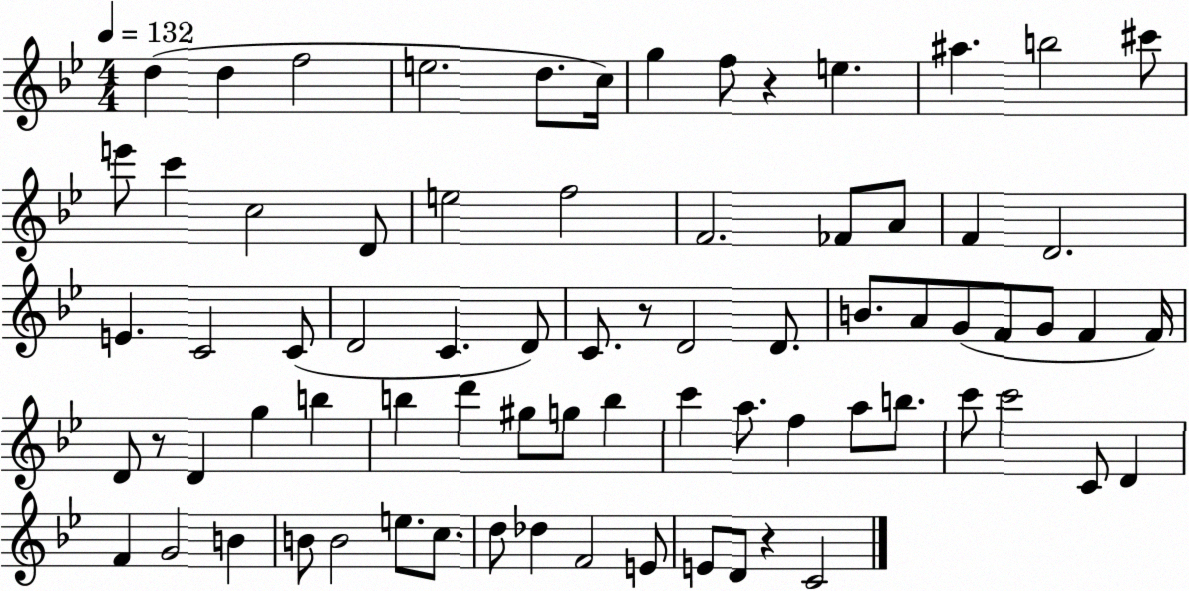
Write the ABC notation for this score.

X:1
T:
M:4/4
L:1/8
Q:1/4=132
K:Bb
(d2 d2 f4 | =e6 d3/2 c/2) | g2 f z2 =e3 | ^a3 =b4 ^c' |
=e' c'2 c4 D | =e4 f4 | F6 _F A | F2 D6 |
=E3 C4 (C | D4 C3 D) | C3/2 z D4 D3/2 | =B3/2 A (G F G F2 F/2) |
D z D2 g2 =b2 | =b2 d'2 ^g =g =b2 | c'2 a3/2 f2 a =b3/2 | c' c'4 C D2 |
F2 G4 =B2 | =B =B4 =e3/2 c3/2 | d _d2 F4 =E | =E D z2 C4 |]